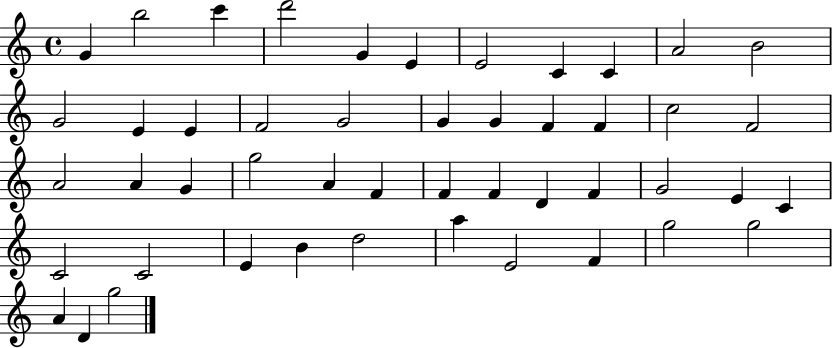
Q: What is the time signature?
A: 4/4